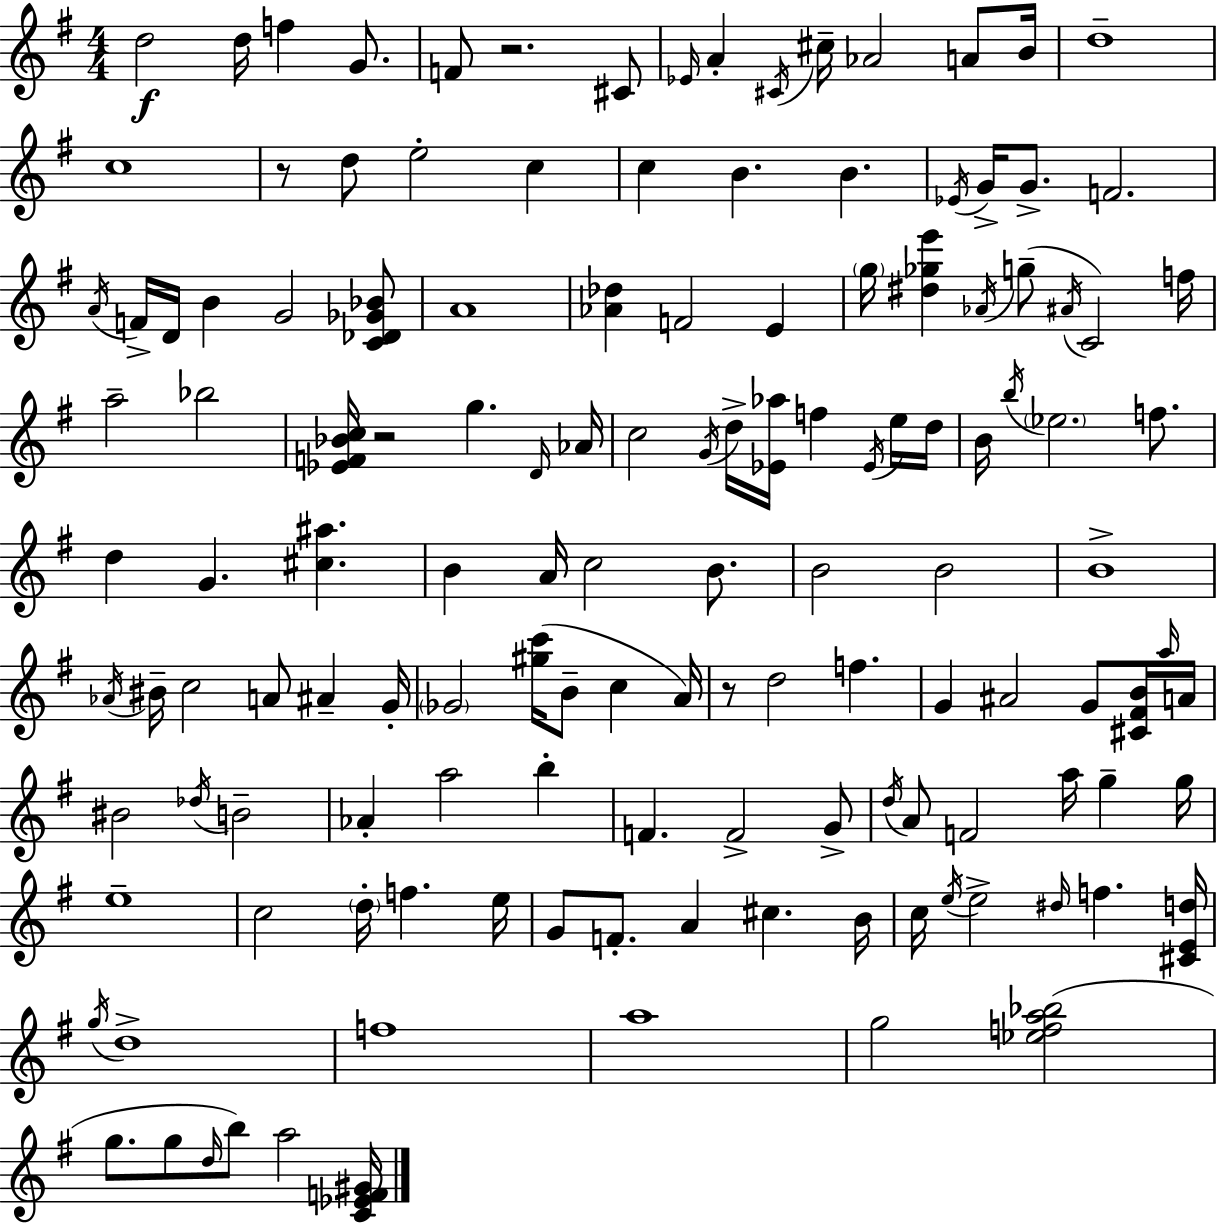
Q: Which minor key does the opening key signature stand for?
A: E minor